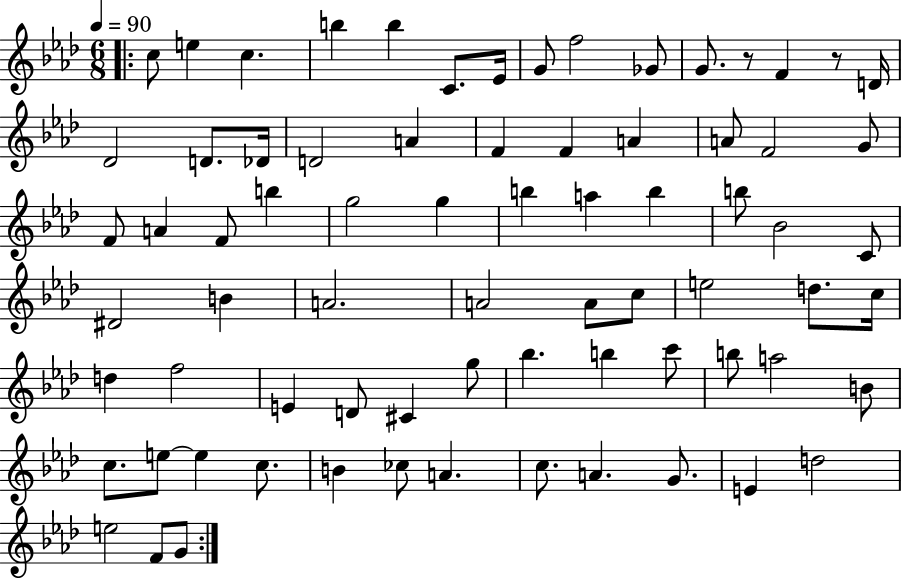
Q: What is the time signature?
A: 6/8